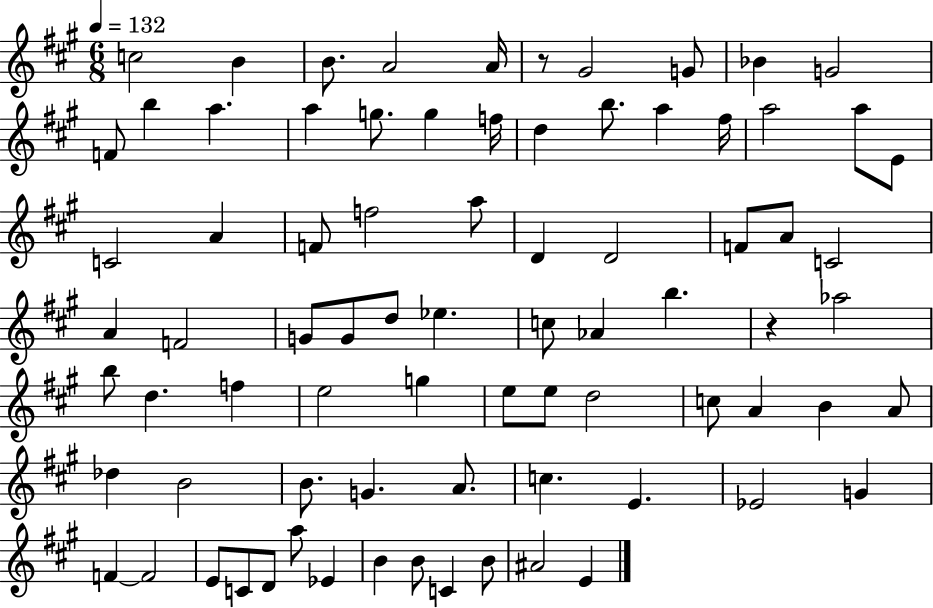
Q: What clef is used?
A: treble